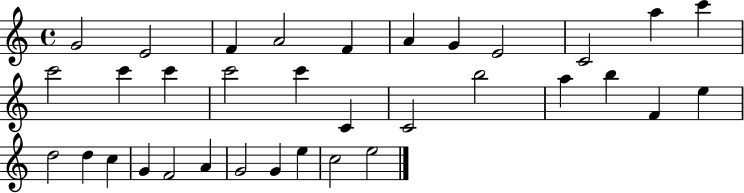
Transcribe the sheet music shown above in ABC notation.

X:1
T:
M:C
L:1/8
K:C
G4 E4 | F2 A4 F2 | A2 G2 E4 | C4 a2 c'2 |
c'4 c'2 c'2 | c'4 c'2 C2 | C4 b4 | a2 b2 F2 e2 |
d4 d2 c2 | G2 F4 A2 | G4 G2 e2 | c4 e4 |]